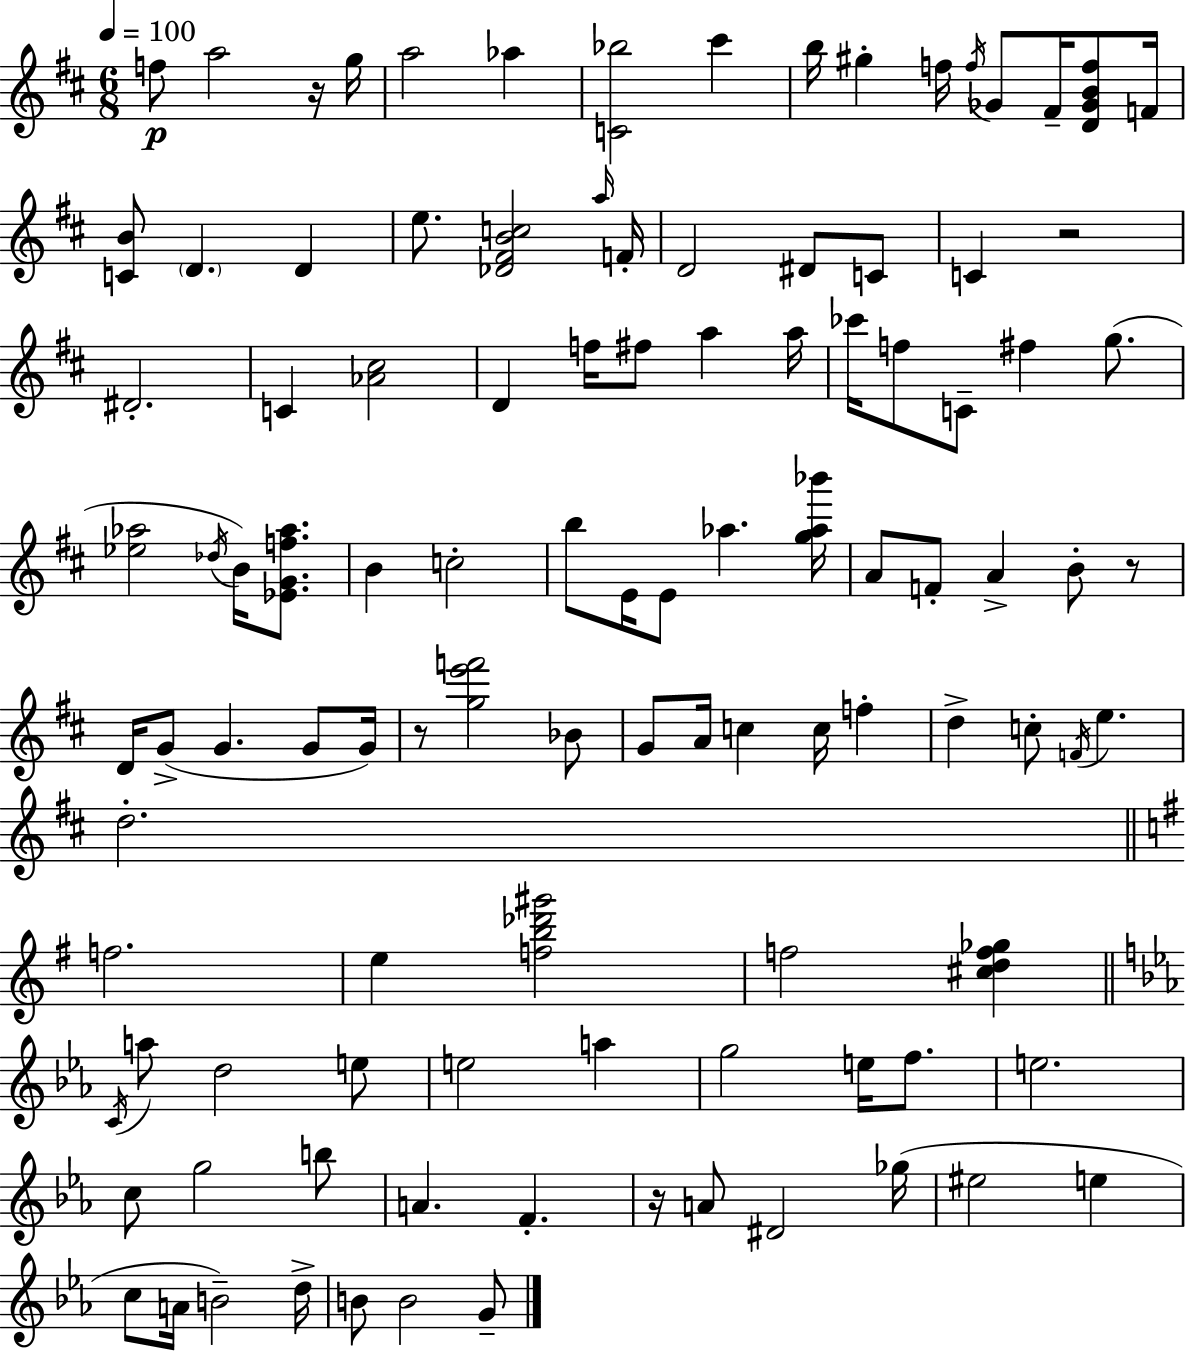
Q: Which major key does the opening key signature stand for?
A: D major